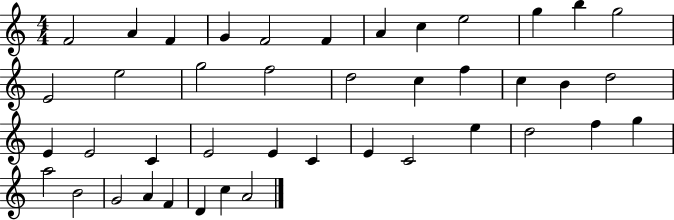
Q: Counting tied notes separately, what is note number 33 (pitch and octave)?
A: F5